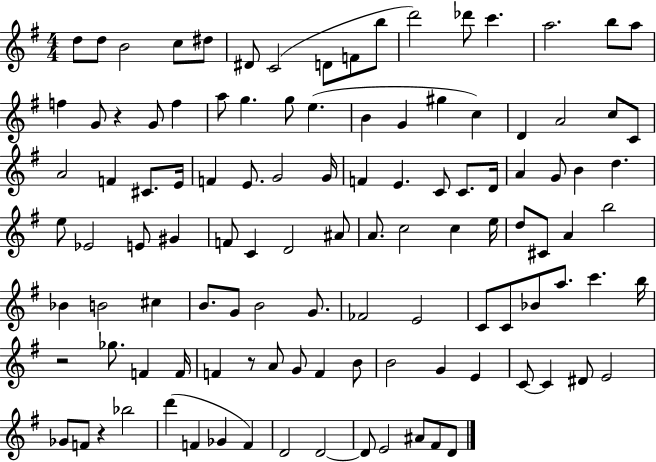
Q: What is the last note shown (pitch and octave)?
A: D4